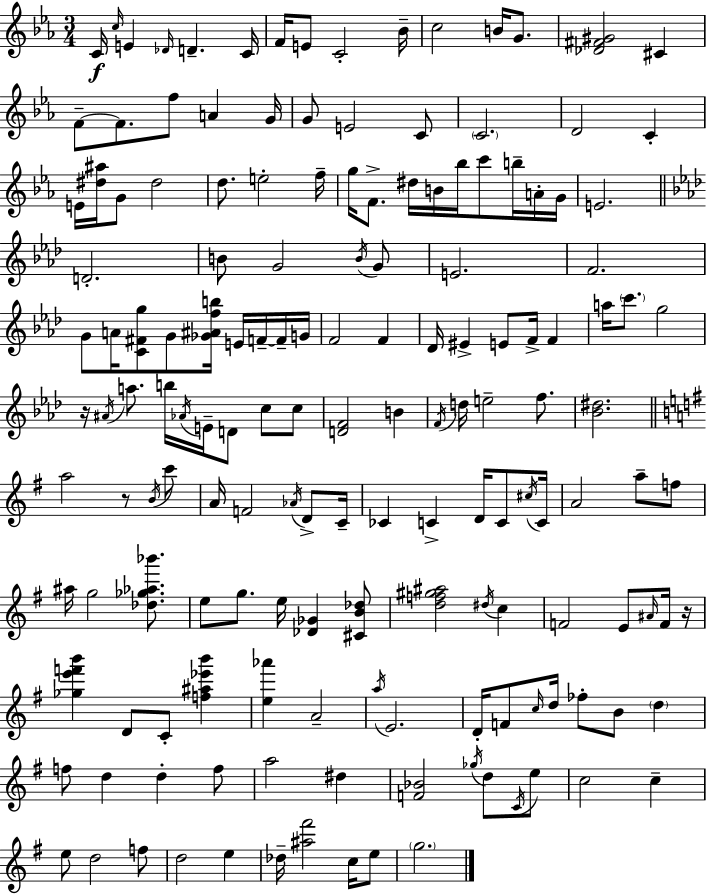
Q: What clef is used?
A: treble